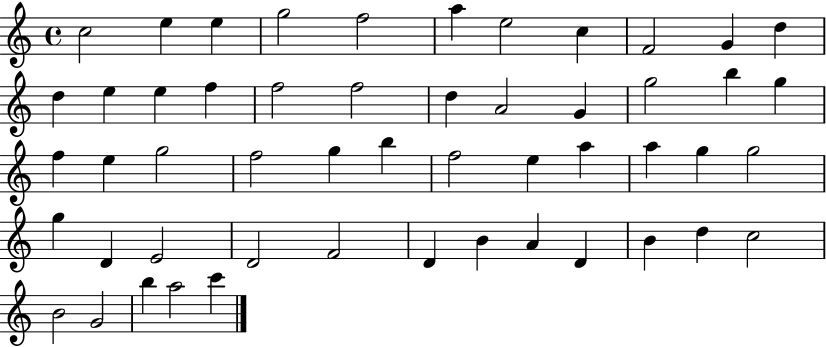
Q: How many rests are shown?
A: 0